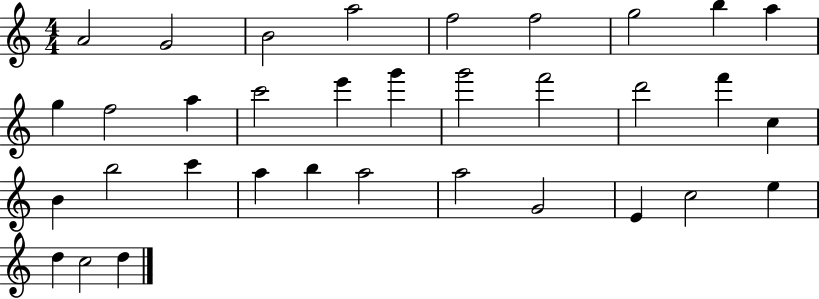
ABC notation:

X:1
T:
M:4/4
L:1/8
K:C
A4 G4 | B4 a4 | f4 f4 | g4 b2 a2 |
g2 f4 a2 | c'4 e'2 g'2 | g'4 f'4 | d'4 f'2 c2 |
B2 b4 c'2 | a2 b2 a4 | a4 G4 | E2 c4 e2 |
d2 c4 d2 |]